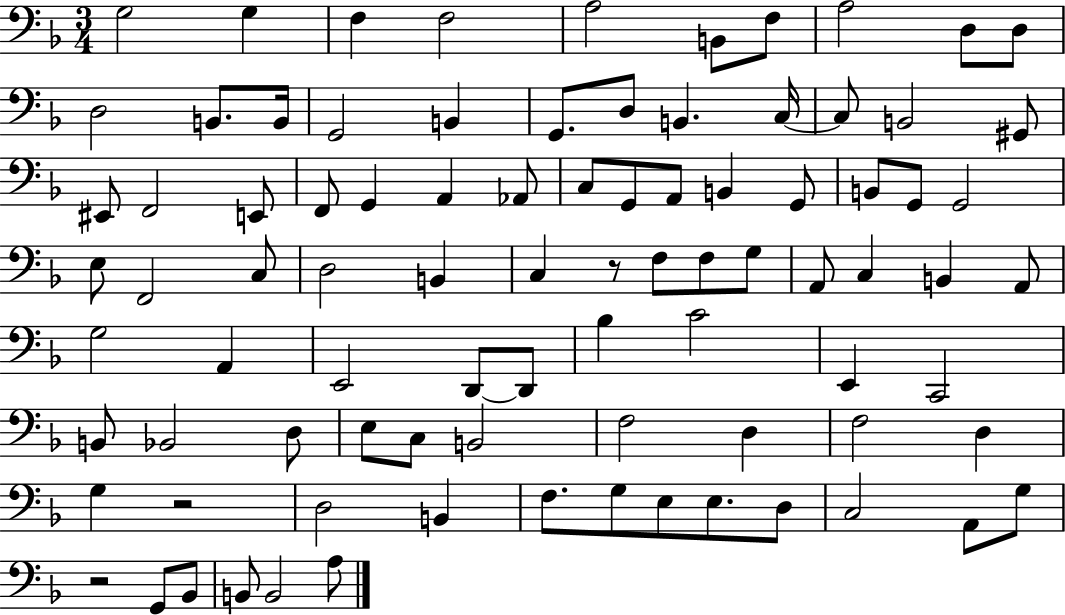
G3/h G3/q F3/q F3/h A3/h B2/e F3/e A3/h D3/e D3/e D3/h B2/e. B2/s G2/h B2/q G2/e. D3/e B2/q. C3/s C3/e B2/h G#2/e E#2/e F2/h E2/e F2/e G2/q A2/q Ab2/e C3/e G2/e A2/e B2/q G2/e B2/e G2/e G2/h E3/e F2/h C3/e D3/h B2/q C3/q R/e F3/e F3/e G3/e A2/e C3/q B2/q A2/e G3/h A2/q E2/h D2/e D2/e Bb3/q C4/h E2/q C2/h B2/e Bb2/h D3/e E3/e C3/e B2/h F3/h D3/q F3/h D3/q G3/q R/h D3/h B2/q F3/e. G3/e E3/e E3/e. D3/e C3/h A2/e G3/e R/h G2/e Bb2/e B2/e B2/h A3/e